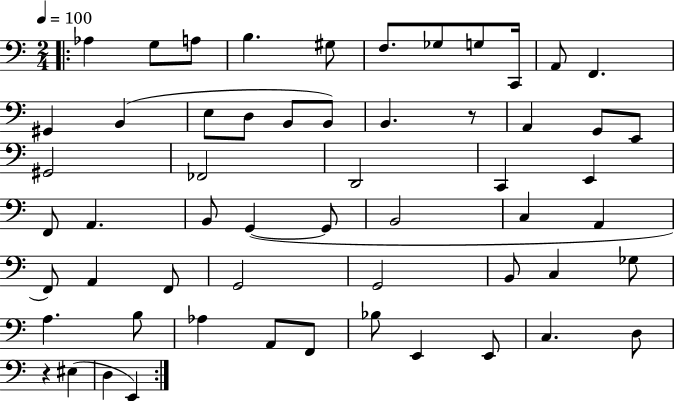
Ab3/q G3/e A3/e B3/q. G#3/e F3/e. Gb3/e G3/e C2/s A2/e F2/q. G#2/q B2/q E3/e D3/e B2/e B2/e B2/q. R/e A2/q G2/e E2/e G#2/h Fb2/h D2/h C2/q E2/q F2/e A2/q. B2/e G2/q G2/e B2/h C3/q A2/q F2/e A2/q F2/e G2/h G2/h B2/e C3/q Gb3/e A3/q. B3/e Ab3/q A2/e F2/e Bb3/e E2/q E2/e C3/q. D3/e R/q E#3/q D3/q E2/q